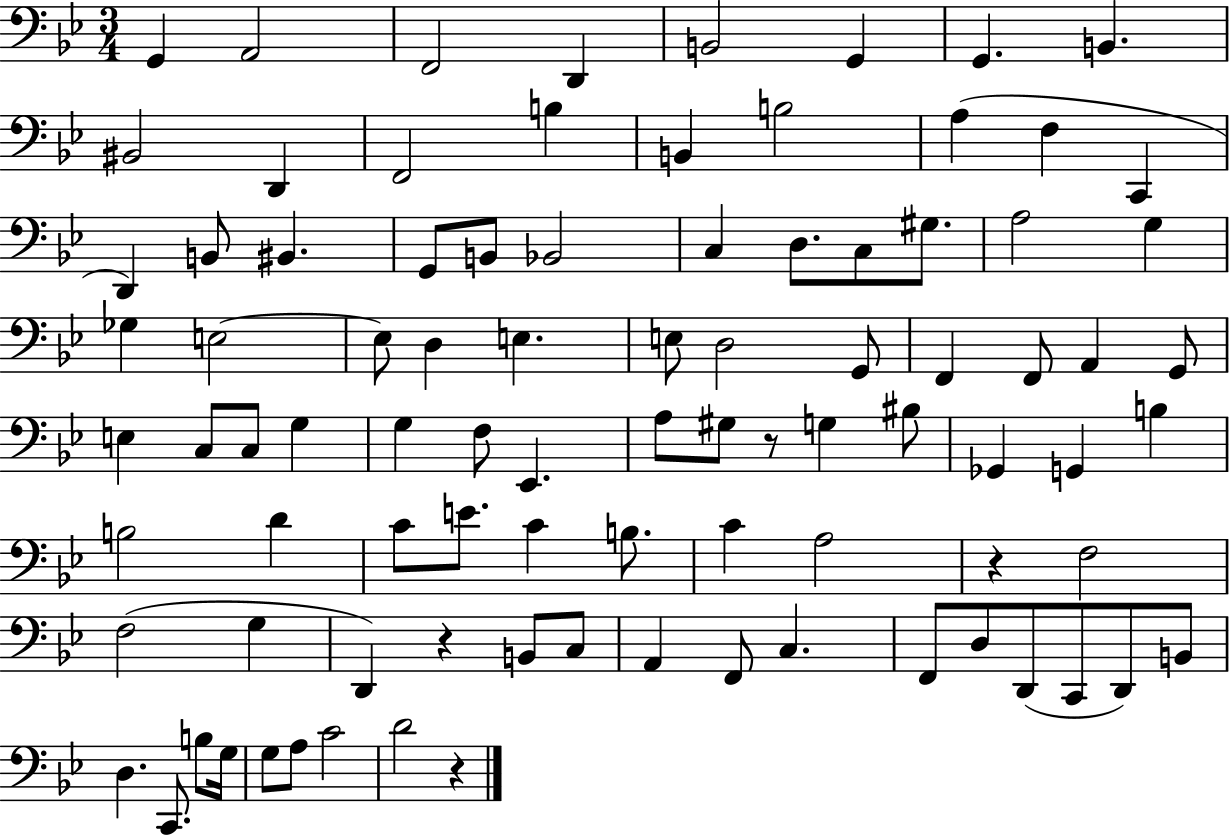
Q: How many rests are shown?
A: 4